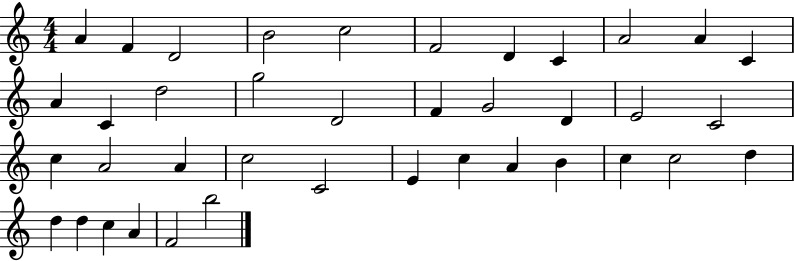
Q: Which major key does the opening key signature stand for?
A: C major